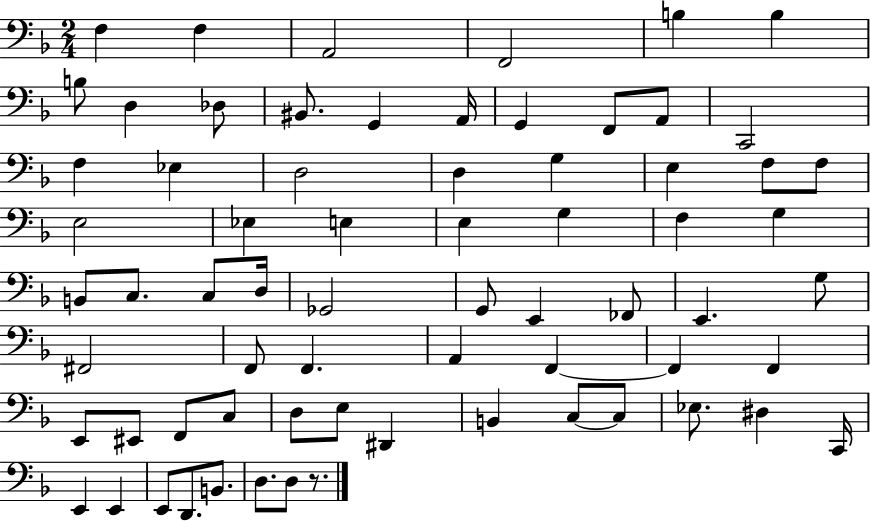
X:1
T:
M:2/4
L:1/8
K:F clef=bass
F,2 F,2 | A,,4 | F,,4 | =B,2 =B,2 |
=B, D,2 _D, | ^B,,3/2 G,,2 A,,/2 | G,,2 F,, A,, | C,,4 |
F,2 _E,2 | D,4 | D,2 G,2 | E,2 F, F, |
E,4 | _E,2 =E,2 | E,2 G,2 | F,2 G,2 |
=B,, C,3/2 C, D,/2 | _G,,4 | G,, E,,2 _F,, | E,,3 G, |
^F,,4 | F,, F,,3 | A,,2 F,,2- | F,,2 F,,2 |
E,, ^E,, F,, C, | D, E, ^D,,2 | =B,,2 C,- C, | _E,3/2 ^D,2 C,,/2 |
E,,2 E,,2 | E,, D,,3/2 =B,,3/2 | D,3/2 D, z3/2 |]